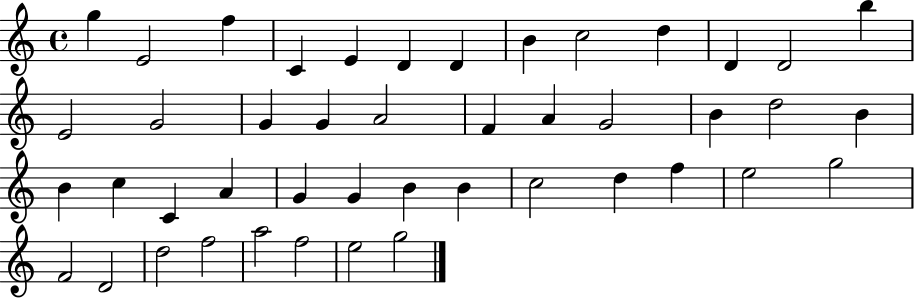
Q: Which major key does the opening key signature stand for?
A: C major